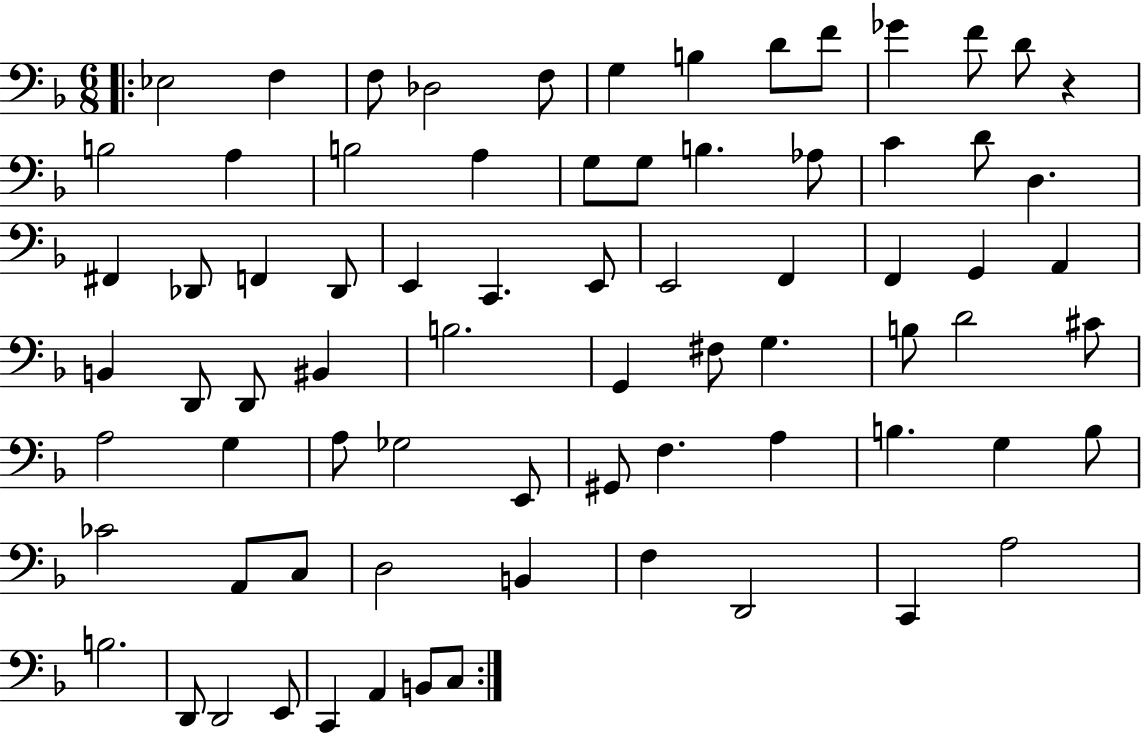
{
  \clef bass
  \numericTimeSignature
  \time 6/8
  \key f \major
  \repeat volta 2 { \bar ".|:" ees2 f4 | f8 des2 f8 | g4 b4 d'8 f'8 | ges'4 f'8 d'8 r4 | \break b2 a4 | b2 a4 | g8 g8 b4. aes8 | c'4 d'8 d4. | \break fis,4 des,8 f,4 des,8 | e,4 c,4. e,8 | e,2 f,4 | f,4 g,4 a,4 | \break b,4 d,8 d,8 bis,4 | b2. | g,4 fis8 g4. | b8 d'2 cis'8 | \break a2 g4 | a8 ges2 e,8 | gis,8 f4. a4 | b4. g4 b8 | \break ces'2 a,8 c8 | d2 b,4 | f4 d,2 | c,4 a2 | \break b2. | d,8 d,2 e,8 | c,4 a,4 b,8 c8 | }
}